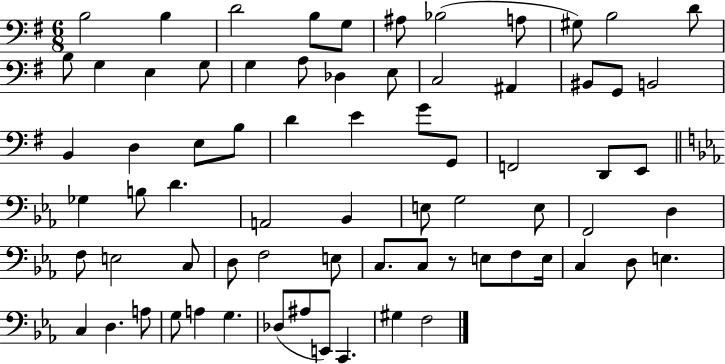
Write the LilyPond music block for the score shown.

{
  \clef bass
  \numericTimeSignature
  \time 6/8
  \key g \major
  b2 b4 | d'2 b8 g8 | ais8 bes2( a8 | gis8) b2 d'8 | \break b8 g4 e4 g8 | g4 a8 des4 e8 | c2 ais,4 | bis,8 g,8 b,2 | \break b,4 d4 e8 b8 | d'4 e'4 g'8 g,8 | f,2 d,8 e,8 | \bar "||" \break \key ees \major ges4 b8 d'4. | a,2 bes,4 | e8 g2 e8 | f,2 d4 | \break f8 e2 c8 | d8 f2 e8 | c8. c8 r8 e8 f8 e16 | c4 d8 e4. | \break c4 d4. a8 | g8 a4 g4. | des8( ais8 e,8) c,4. | gis4 f2 | \break \bar "|."
}